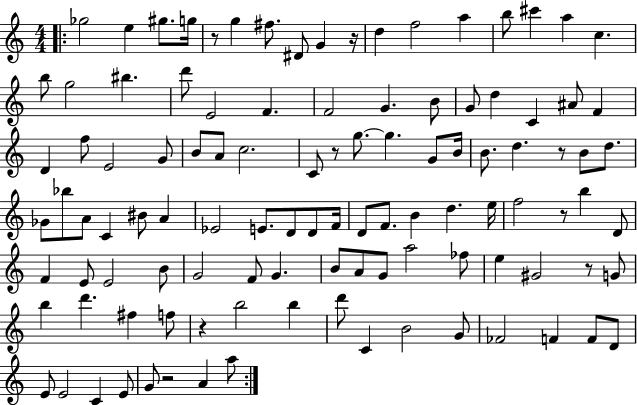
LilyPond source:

{
  \clef treble
  \numericTimeSignature
  \time 4/4
  \key c \major
  \repeat volta 2 { \bar ".|:" ges''2 e''4 gis''8. g''16 | r8 g''4 fis''8. dis'8 g'4 r16 | d''4 f''2 a''4 | b''8 cis'''4 a''4 c''4. | \break b''8 g''2 bis''4. | d'''8 e'2 f'4. | f'2 g'4. b'8 | g'8 d''4 c'4 ais'8 f'4 | \break d'4 f''8 e'2 g'8 | b'8 a'8 c''2. | c'8 r8 g''8.~ g''4. g'8 b'16 | b'8. d''4. r8 b'8 d''8. | \break ges'8 bes''8 a'8 c'4 bis'8 a'4 | ees'2 e'8. d'8 d'8 f'16 | d'8 f'8. b'4 d''4. e''16 | f''2 r8 b''4 d'8 | \break f'4 e'8 e'2 b'8 | g'2 f'8 g'4. | b'8 a'8 g'8 a''2 fes''8 | e''4 gis'2 r8 g'8 | \break b''4 d'''4. fis''4 f''8 | r4 b''2 b''4 | d'''8 c'4 b'2 g'8 | fes'2 f'4 f'8 d'8 | \break e'8 e'2 c'4 e'8 | g'8 r2 a'4 a''8 | }
}